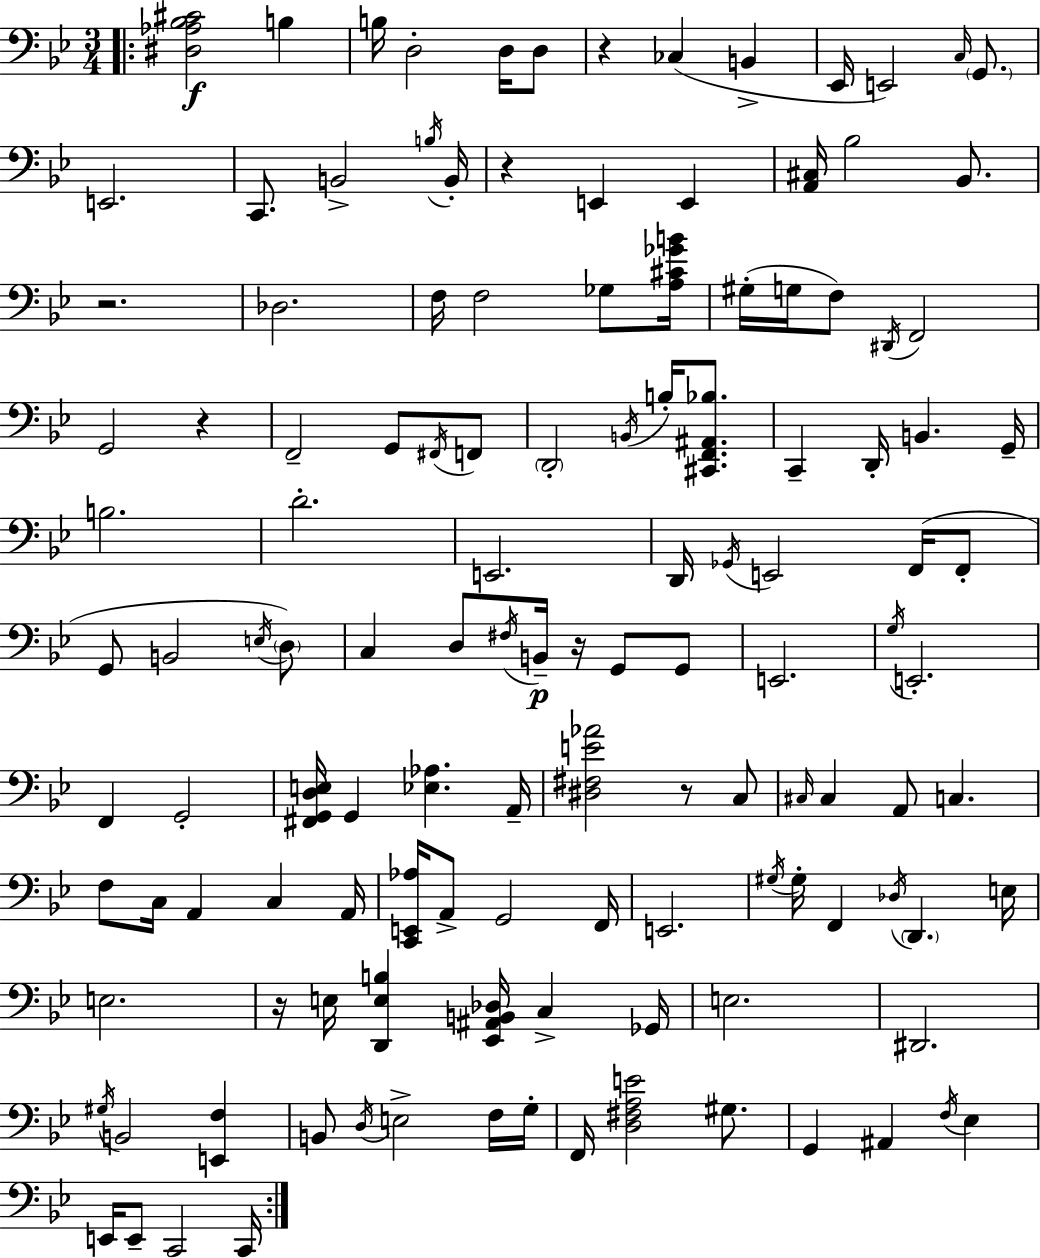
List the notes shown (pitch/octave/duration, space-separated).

[D#3,Ab3,Bb3,C#4]/h B3/q B3/s D3/h D3/s D3/e R/q Cb3/q B2/q Eb2/s E2/h {C3/s} G2/e. E2/h. C2/e. B2/h {B3/s} B2/s R/q E2/q E2/q [A2,C#3]/s Bb3/h Bb2/e. R/h. Db3/h. F3/s F3/h Gb3/e [A3,C#4,Gb4,B4]/s G#3/s G3/s F3/e {D#2/s} F2/h G2/h R/q F2/h G2/e {F#2/s} F2/e D2/h {B2/s} B3/s [C#2,F2,A#2,Bb3]/e. C2/q D2/s B2/q. G2/s B3/h. D4/h. E2/h. D2/s {Gb2/s} E2/h F2/s F2/e G2/e B2/h {E3/s} D3/e C3/q D3/e {F#3/s} B2/s R/s G2/e G2/e E2/h. {G3/s} E2/h. F2/q G2/h [F#2,G2,D3,E3]/s G2/q [Eb3,Ab3]/q. A2/s [D#3,F#3,E4,Ab4]/h R/e C3/e {C#3/s} C#3/q A2/e C3/q. F3/e C3/s A2/q C3/q A2/s [C2,E2,Ab3]/s A2/e G2/h F2/s E2/h. {G#3/s} G#3/s F2/q {Db3/s} D2/q. E3/s E3/h. R/s E3/s [D2,E3,B3]/q [Eb2,A#2,B2,Db3]/s C3/q Gb2/s E3/h. D#2/h. {G#3/s} B2/h [E2,F3]/q B2/e {D3/s} E3/h F3/s G3/s F2/s [D3,F#3,A3,E4]/h G#3/e. G2/q A#2/q {F3/s} Eb3/q E2/s E2/e C2/h C2/s